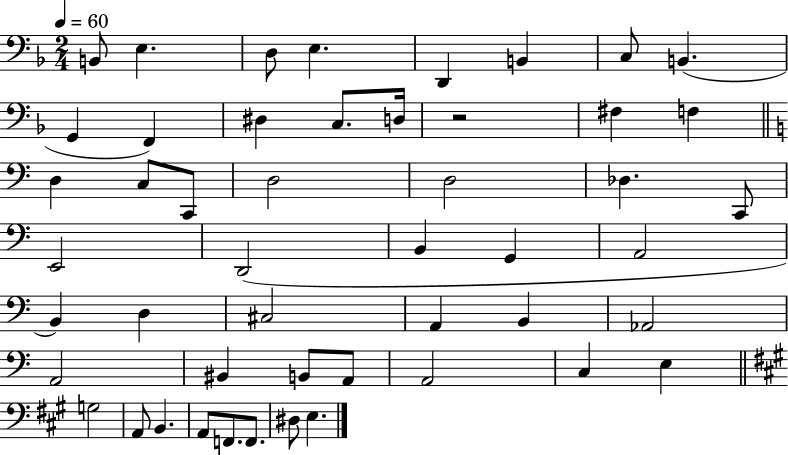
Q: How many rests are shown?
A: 1